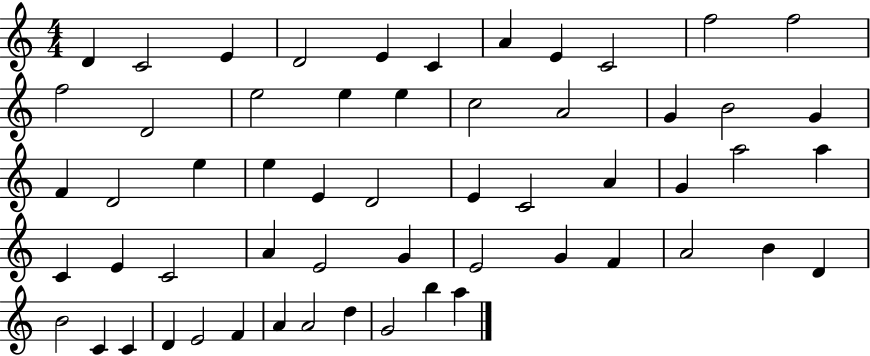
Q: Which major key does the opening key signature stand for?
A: C major